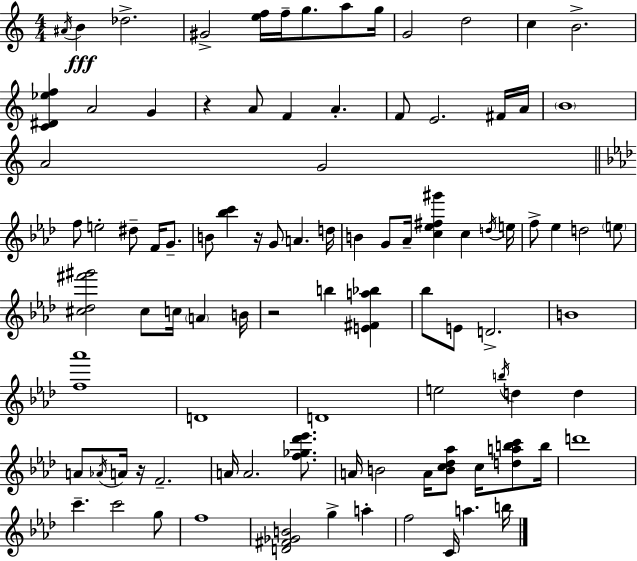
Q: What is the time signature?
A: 4/4